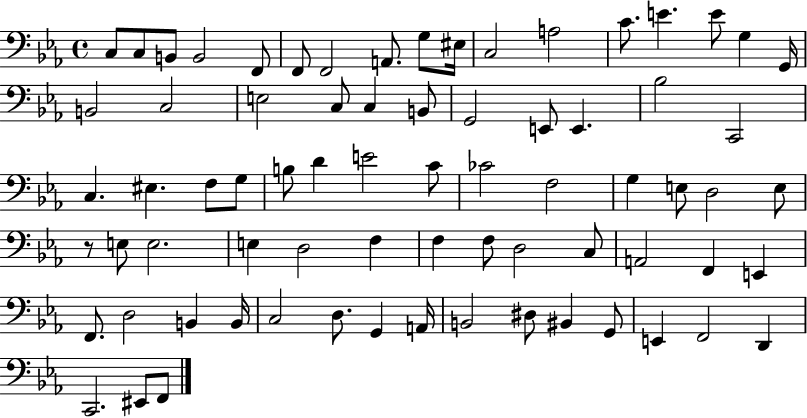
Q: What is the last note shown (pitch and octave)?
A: F2